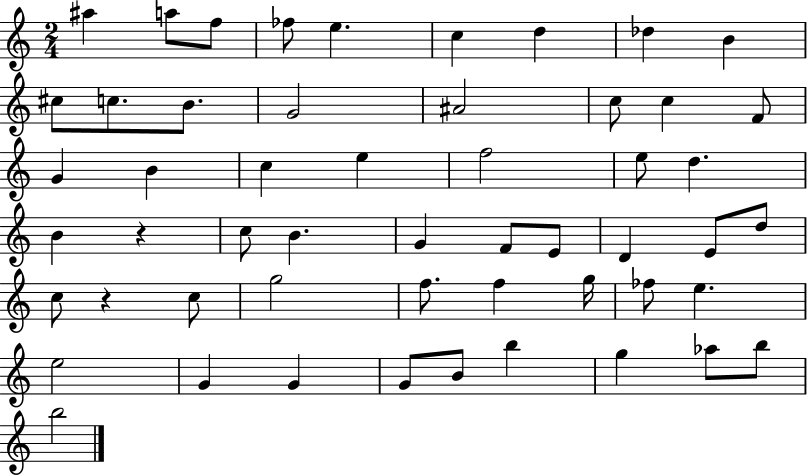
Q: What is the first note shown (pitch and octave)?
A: A#5